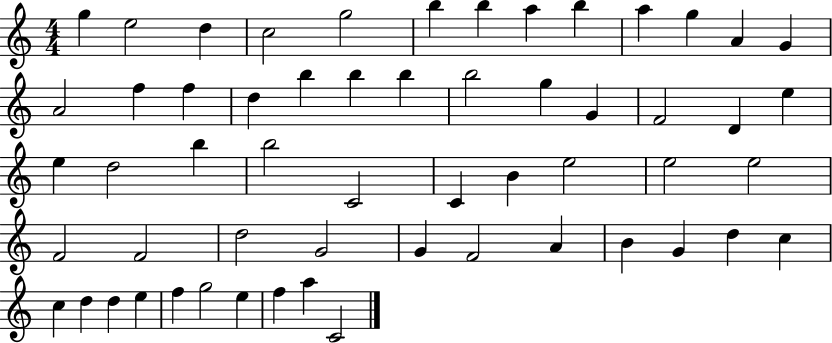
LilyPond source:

{
  \clef treble
  \numericTimeSignature
  \time 4/4
  \key c \major
  g''4 e''2 d''4 | c''2 g''2 | b''4 b''4 a''4 b''4 | a''4 g''4 a'4 g'4 | \break a'2 f''4 f''4 | d''4 b''4 b''4 b''4 | b''2 g''4 g'4 | f'2 d'4 e''4 | \break e''4 d''2 b''4 | b''2 c'2 | c'4 b'4 e''2 | e''2 e''2 | \break f'2 f'2 | d''2 g'2 | g'4 f'2 a'4 | b'4 g'4 d''4 c''4 | \break c''4 d''4 d''4 e''4 | f''4 g''2 e''4 | f''4 a''4 c'2 | \bar "|."
}